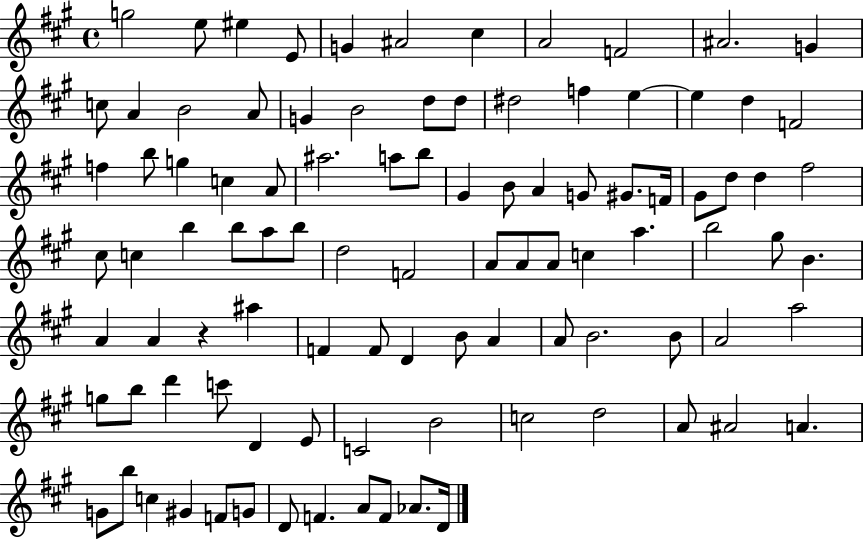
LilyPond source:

{
  \clef treble
  \time 4/4
  \defaultTimeSignature
  \key a \major
  g''2 e''8 eis''4 e'8 | g'4 ais'2 cis''4 | a'2 f'2 | ais'2. g'4 | \break c''8 a'4 b'2 a'8 | g'4 b'2 d''8 d''8 | dis''2 f''4 e''4~ | e''4 d''4 f'2 | \break f''4 b''8 g''4 c''4 a'8 | ais''2. a''8 b''8 | gis'4 b'8 a'4 g'8 gis'8. f'16 | gis'8 d''8 d''4 fis''2 | \break cis''8 c''4 b''4 b''8 a''8 b''8 | d''2 f'2 | a'8 a'8 a'8 c''4 a''4. | b''2 gis''8 b'4. | \break a'4 a'4 r4 ais''4 | f'4 f'8 d'4 b'8 a'4 | a'8 b'2. b'8 | a'2 a''2 | \break g''8 b''8 d'''4 c'''8 d'4 e'8 | c'2 b'2 | c''2 d''2 | a'8 ais'2 a'4. | \break g'8 b''8 c''4 gis'4 f'8 g'8 | d'8 f'4. a'8 f'8 aes'8. d'16 | \bar "|."
}